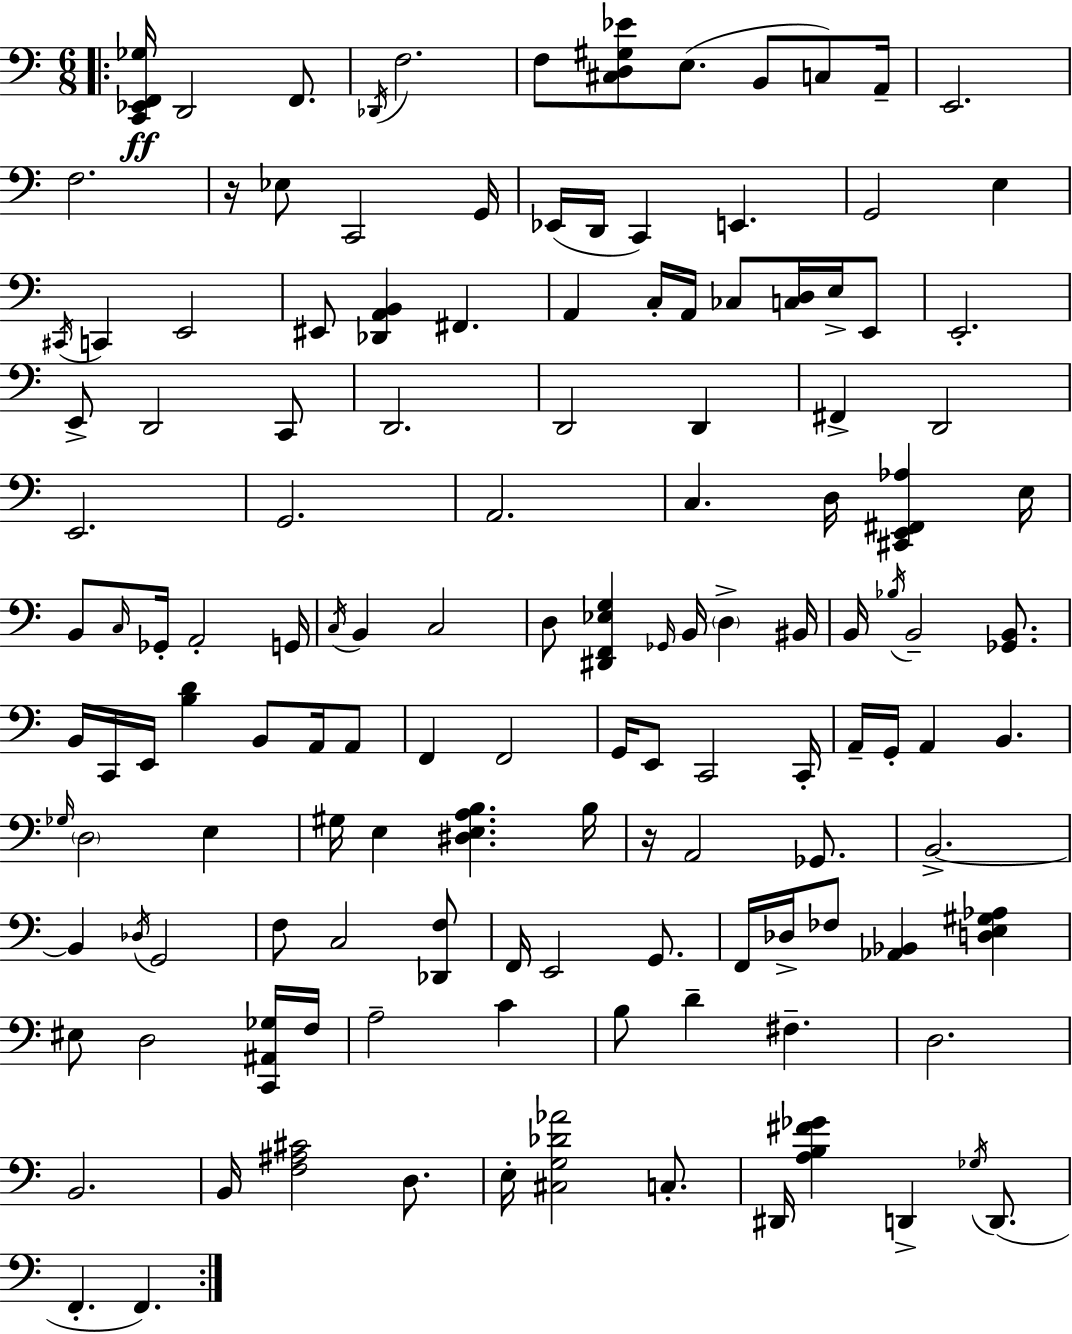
[C2,Eb2,F2,Gb3]/s D2/h F2/e. {Db2/s} F3/h. F3/e [C#3,D3,G#3,Eb4]/e E3/e. B2/e C3/e A2/s E2/h. F3/h. R/s Eb3/e C2/h G2/s Eb2/s D2/s C2/q E2/q. G2/h E3/q {C#2/s} C2/q E2/h E#2/e [Db2,A2,B2]/q F#2/q. A2/q C3/s A2/s Cb3/e [C3,D3]/s E3/s E2/e E2/h. E2/e D2/h C2/e D2/h. D2/h D2/q F#2/q D2/h E2/h. G2/h. A2/h. C3/q. D3/s [C#2,E2,F#2,Ab3]/q E3/s B2/e {C3/s} Gb2/s A2/h G2/s {C3/s} B2/q C3/h D3/e [D#2,F2,Eb3,G3]/q {Gb2/s} B2/s D3/q B#2/s B2/s {Bb3/s} B2/h [Gb2,B2]/e. B2/s C2/s E2/s [B3,D4]/q B2/e A2/s A2/e F2/q F2/h G2/s E2/e C2/h C2/s A2/s G2/s A2/q B2/q. {Gb3/s} D3/h E3/q G#3/s E3/q [D#3,E3,A3,B3]/q. B3/s R/s A2/h Gb2/e. B2/h. B2/q {Db3/s} G2/h F3/e C3/h [Db2,F3]/e F2/s E2/h G2/e. F2/s Db3/s Fb3/e [Ab2,Bb2]/q [D3,E3,G#3,Ab3]/q E#3/e D3/h [C2,A#2,Gb3]/s F3/s A3/h C4/q B3/e D4/q F#3/q. D3/h. B2/h. B2/s [F3,A#3,C#4]/h D3/e. E3/s [C#3,G3,Db4,Ab4]/h C3/e. D#2/s [A3,B3,F#4,Gb4]/q D2/q {Gb3/s} D2/e. F2/q. F2/q.